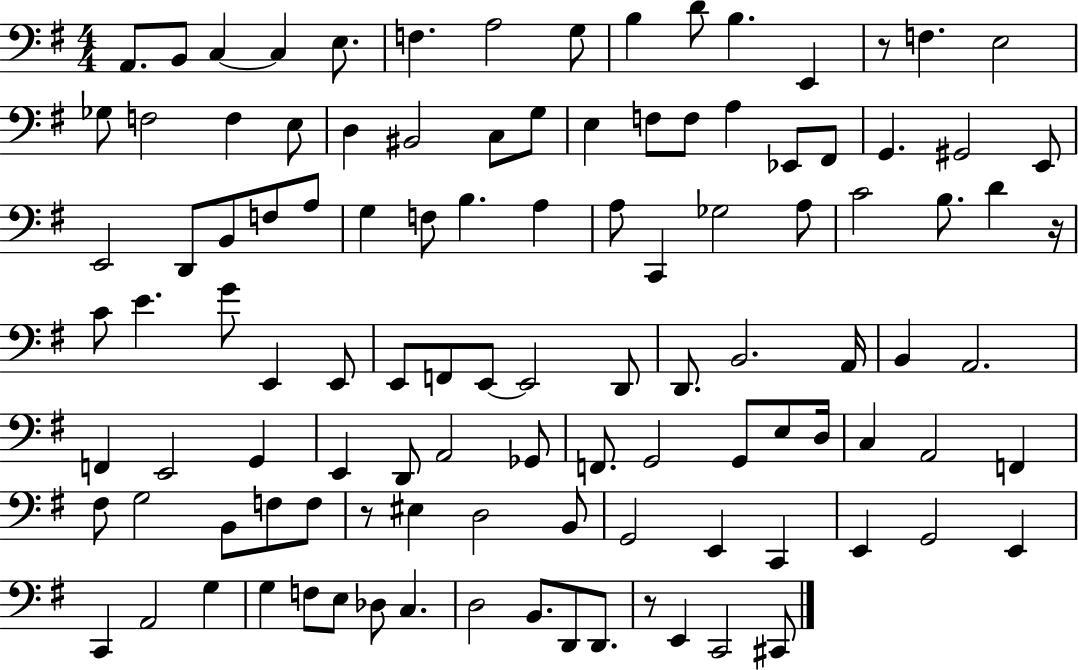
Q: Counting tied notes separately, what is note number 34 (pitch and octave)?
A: B2